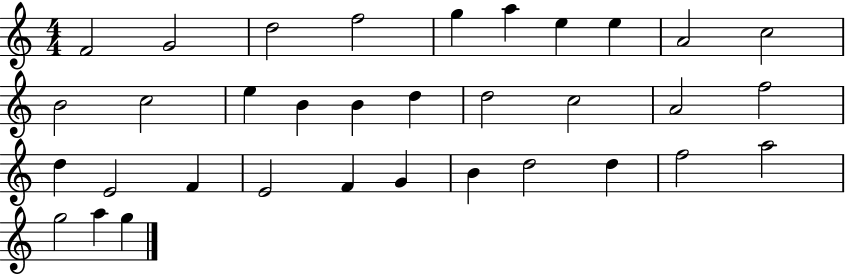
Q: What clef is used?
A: treble